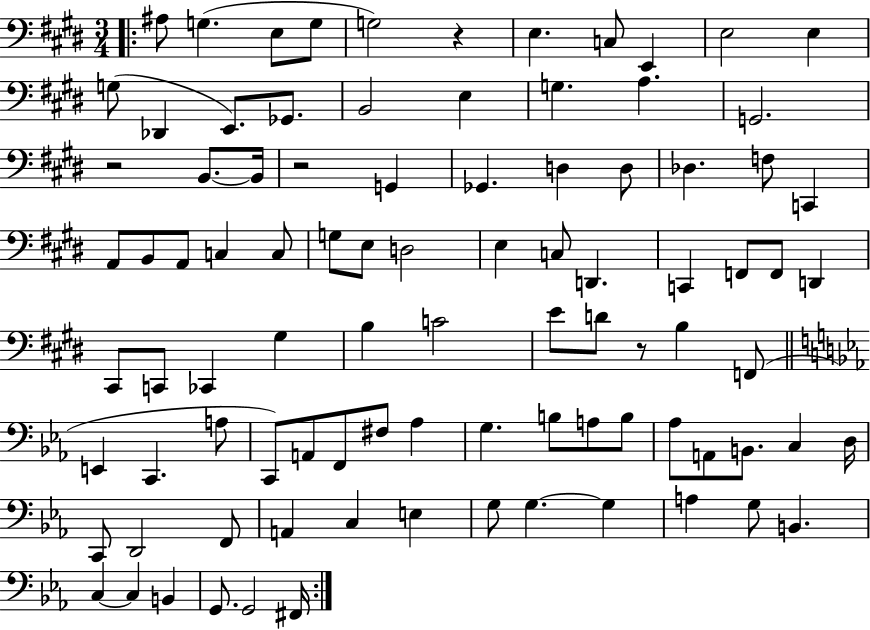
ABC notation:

X:1
T:
M:3/4
L:1/8
K:E clef=bass
|: ^A, (=G,3 E, =G, | =G,4) z2 | E,3 =C, E,,2 | E,4 E,2 |
(=G, _D,,2 E,,3/2) _G,,3/2 | B,,4 E,2 | =G,3 A,3 | =G,,6 |
z4 B,,3/2- B,,/2 | z4 =G,,2 | _G,,3 =D,2 =D, | _D,3 =F, =C,,2 |
A,, B,, A,, =C,2 =C, | =G, E, =D,4 | E,2 =C, =D,,3 | =C,,2 =F,, =F,, =D,,2 |
C,, =C,, _C,,2 G,2 | B,2 =C4 | E =D z B,2 (=F,, ||
K:Eb clef=bass
=E,,2 C,,3 =A, | C,,) =A,, F,, ^F, _A,2 | G,3 =B, =A, =B, | A, =A,, =B,,3/2 C,2 D,/2 |
C,, D,,4 F,, | =A,,2 C,2 =E,2 | G, G,3- G,2 | =A,2 G, =B,,3 |
C,2- C,2 =B,,2 | G,,3/2 G,,4 ^F,,/2 :|